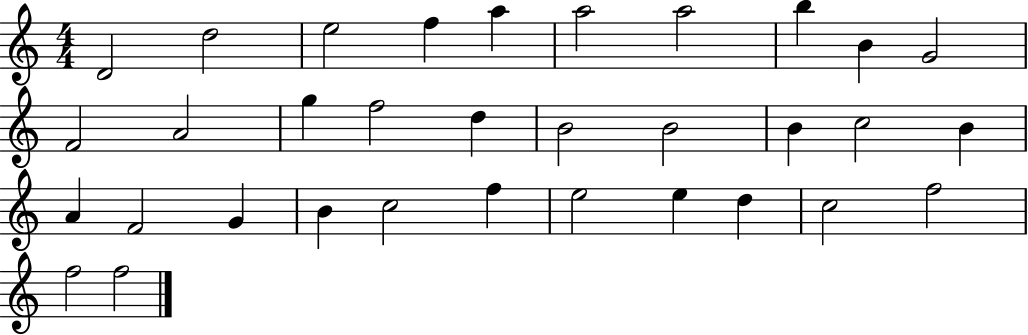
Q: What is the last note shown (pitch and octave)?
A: F5